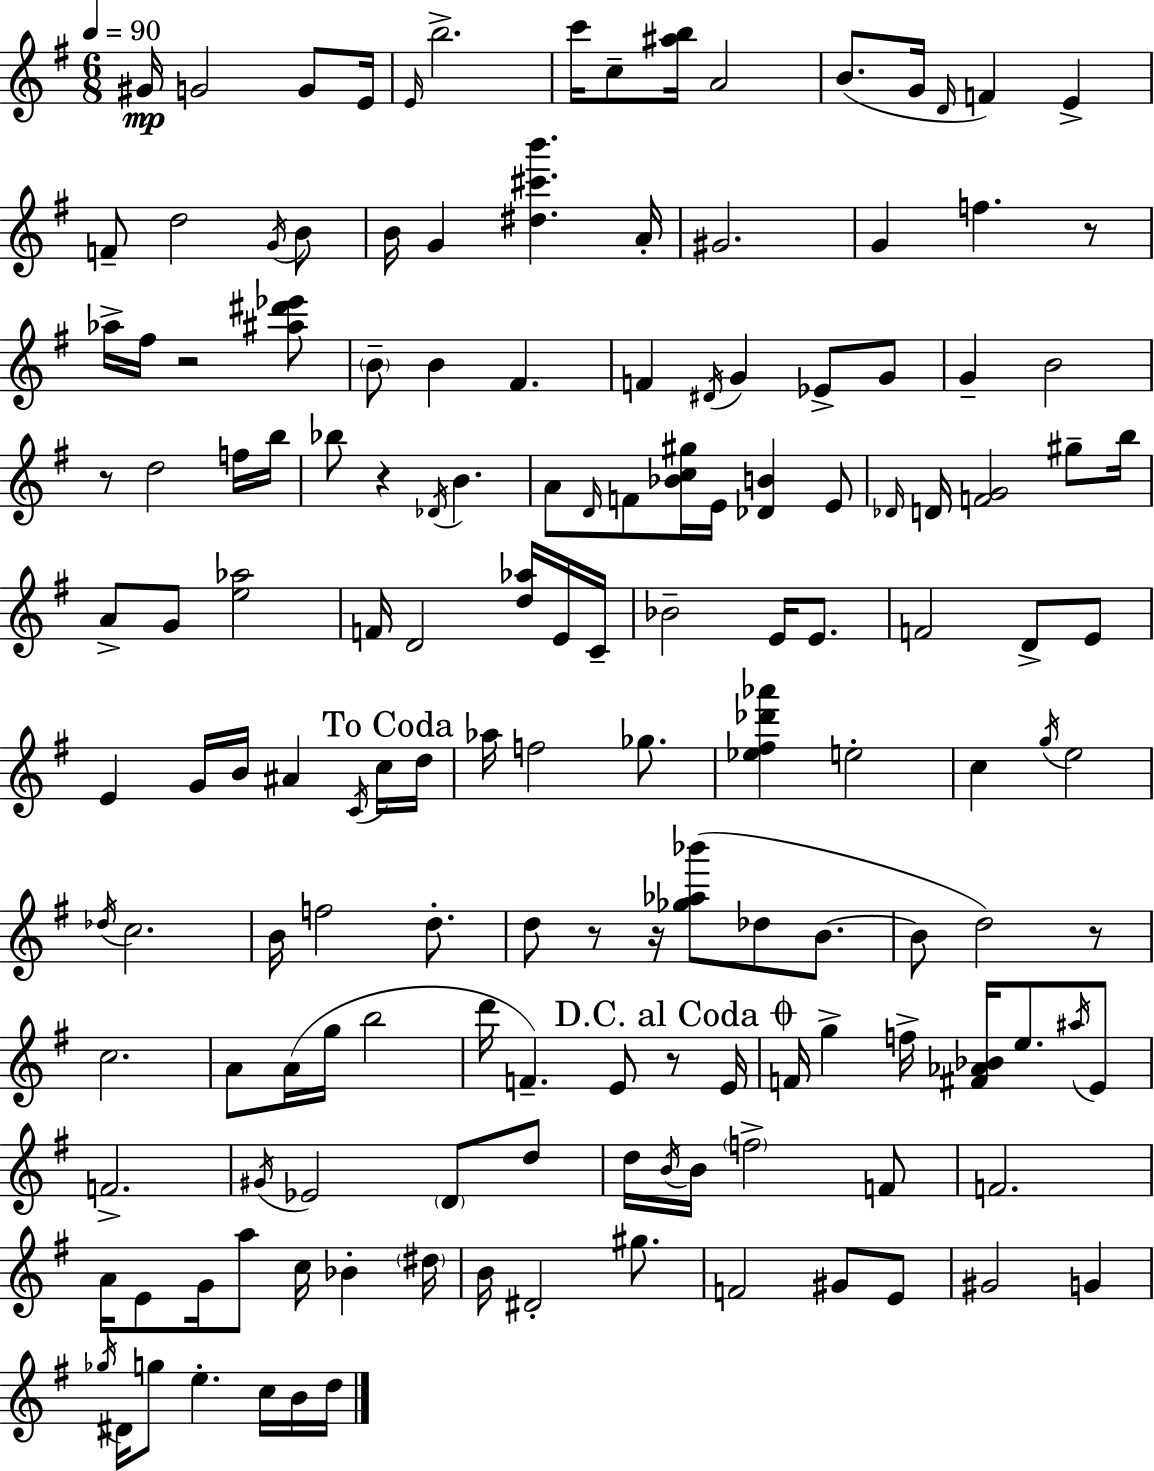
X:1
T:
M:6/8
L:1/8
Q:1/4=90
K:Em
!mp!^G/2 =G4 =G E/2 | {E/2} !accent!b6 | c'/2 !tenuto!c [^ab]/2 =A4 | (B3/2 G/2 {D/2} =F2) !accent!E2 |
!tenuto!=F d4 {/G/2} B | B/2 G2 [^d^c'b']3 .A/2 | ^G6 | G2 =f3 z |
!accent!_a/2 f/2 z4 [^a^d'_e'] | !tenuto!B B2 F3 | =F2 {/^D/2} G2 !accent!_E G | !tenuto!G2 B4 |
z d4 =f/2 b/2 | _b z2 {/_D/2} =B3 | A {D/2} =F [_Bc^g]/2 E/2 [_D=B]2 E | {_D/2} =D/2 [=FG]4 !tenuto!^g b/2 |
!accent!A G [e_a]4 | =F/2 D4 [d_a]/2 E/2 !tenuto!C/2 | !tenuto!_B4 E/2 E3/2 | =F4 !accent!D E |
E2 G/2 B/2 ^A2 {/C/2} c/2 d/2 "^To Coda"| _a/2 =f4 _g3/2 | [_ef_d'_a']2 .=e4 | c2 {/g/2} e4 |
{/_d/2} c6 | B/2 =f4 .d3/2 | d z z/2 ([_g_a_b'] _d =B3/2- | B d4) z |
c6 | A (A/2 g/2 b4 | d'/2 !tenuto!=F3) E z E/2 "^D.C. al Coda"| !coda!=F/2 !accent!g2 !accent!=f/2 [^F_A_B]/2 e3/2 {/^a/2} E |
!accent!=F6 | {/^G/2} _E4 D d | d/2 {/B/2} B/2 !accent!=f4 =F | =F6 |
A/2 E G/2 a c/2 ._B2 ^d/2 | B/2 .^D4 ^g3/2 | =F4 ^G E | ^G4 =G2 |
{/_g/2} ^D/2 =g .e3 c/2 B/2 =d/2 |]